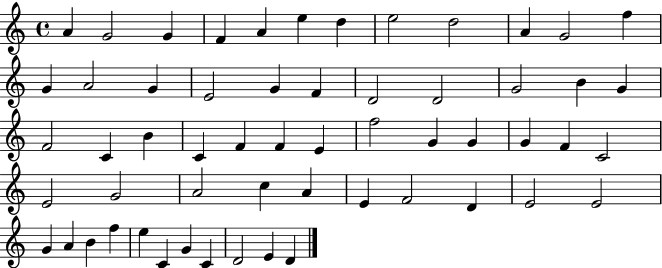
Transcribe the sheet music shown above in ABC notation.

X:1
T:
M:C
L:1/8
K:C
A2 G4 G2 | F2 A2 e2 d2 | e4 d4 | A2 G4 f2 |
G2 A4 G2 | E4 G2 F2 | D4 D4 | G4 B2 G2 |
F4 C2 B2 | C2 F2 F2 E2 | f4 G2 G2 | G2 F2 C4 |
E4 G4 | A4 c2 A2 | E2 F4 D2 | E4 E4 |
G2 A2 B2 f2 | e2 C2 G2 C2 | D4 E2 D2 |]